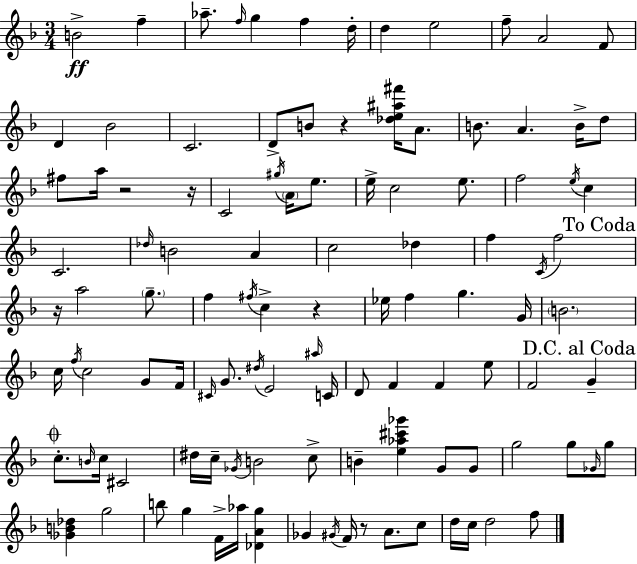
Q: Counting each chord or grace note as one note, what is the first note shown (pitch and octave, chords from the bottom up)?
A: B4